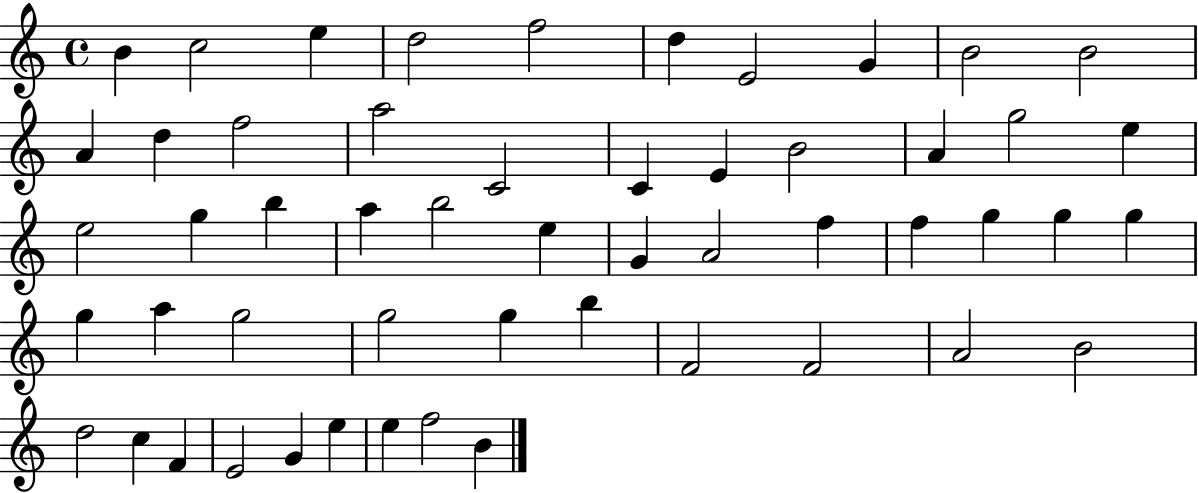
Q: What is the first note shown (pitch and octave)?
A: B4